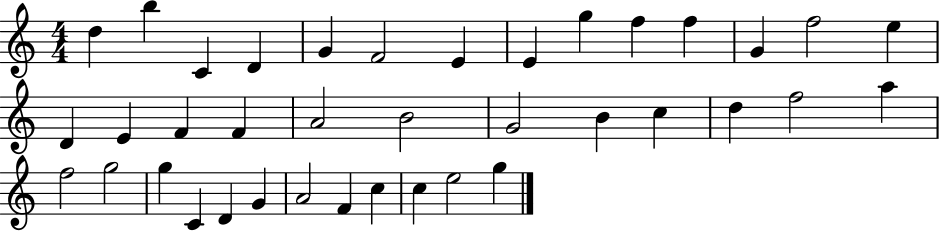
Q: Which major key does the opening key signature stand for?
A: C major